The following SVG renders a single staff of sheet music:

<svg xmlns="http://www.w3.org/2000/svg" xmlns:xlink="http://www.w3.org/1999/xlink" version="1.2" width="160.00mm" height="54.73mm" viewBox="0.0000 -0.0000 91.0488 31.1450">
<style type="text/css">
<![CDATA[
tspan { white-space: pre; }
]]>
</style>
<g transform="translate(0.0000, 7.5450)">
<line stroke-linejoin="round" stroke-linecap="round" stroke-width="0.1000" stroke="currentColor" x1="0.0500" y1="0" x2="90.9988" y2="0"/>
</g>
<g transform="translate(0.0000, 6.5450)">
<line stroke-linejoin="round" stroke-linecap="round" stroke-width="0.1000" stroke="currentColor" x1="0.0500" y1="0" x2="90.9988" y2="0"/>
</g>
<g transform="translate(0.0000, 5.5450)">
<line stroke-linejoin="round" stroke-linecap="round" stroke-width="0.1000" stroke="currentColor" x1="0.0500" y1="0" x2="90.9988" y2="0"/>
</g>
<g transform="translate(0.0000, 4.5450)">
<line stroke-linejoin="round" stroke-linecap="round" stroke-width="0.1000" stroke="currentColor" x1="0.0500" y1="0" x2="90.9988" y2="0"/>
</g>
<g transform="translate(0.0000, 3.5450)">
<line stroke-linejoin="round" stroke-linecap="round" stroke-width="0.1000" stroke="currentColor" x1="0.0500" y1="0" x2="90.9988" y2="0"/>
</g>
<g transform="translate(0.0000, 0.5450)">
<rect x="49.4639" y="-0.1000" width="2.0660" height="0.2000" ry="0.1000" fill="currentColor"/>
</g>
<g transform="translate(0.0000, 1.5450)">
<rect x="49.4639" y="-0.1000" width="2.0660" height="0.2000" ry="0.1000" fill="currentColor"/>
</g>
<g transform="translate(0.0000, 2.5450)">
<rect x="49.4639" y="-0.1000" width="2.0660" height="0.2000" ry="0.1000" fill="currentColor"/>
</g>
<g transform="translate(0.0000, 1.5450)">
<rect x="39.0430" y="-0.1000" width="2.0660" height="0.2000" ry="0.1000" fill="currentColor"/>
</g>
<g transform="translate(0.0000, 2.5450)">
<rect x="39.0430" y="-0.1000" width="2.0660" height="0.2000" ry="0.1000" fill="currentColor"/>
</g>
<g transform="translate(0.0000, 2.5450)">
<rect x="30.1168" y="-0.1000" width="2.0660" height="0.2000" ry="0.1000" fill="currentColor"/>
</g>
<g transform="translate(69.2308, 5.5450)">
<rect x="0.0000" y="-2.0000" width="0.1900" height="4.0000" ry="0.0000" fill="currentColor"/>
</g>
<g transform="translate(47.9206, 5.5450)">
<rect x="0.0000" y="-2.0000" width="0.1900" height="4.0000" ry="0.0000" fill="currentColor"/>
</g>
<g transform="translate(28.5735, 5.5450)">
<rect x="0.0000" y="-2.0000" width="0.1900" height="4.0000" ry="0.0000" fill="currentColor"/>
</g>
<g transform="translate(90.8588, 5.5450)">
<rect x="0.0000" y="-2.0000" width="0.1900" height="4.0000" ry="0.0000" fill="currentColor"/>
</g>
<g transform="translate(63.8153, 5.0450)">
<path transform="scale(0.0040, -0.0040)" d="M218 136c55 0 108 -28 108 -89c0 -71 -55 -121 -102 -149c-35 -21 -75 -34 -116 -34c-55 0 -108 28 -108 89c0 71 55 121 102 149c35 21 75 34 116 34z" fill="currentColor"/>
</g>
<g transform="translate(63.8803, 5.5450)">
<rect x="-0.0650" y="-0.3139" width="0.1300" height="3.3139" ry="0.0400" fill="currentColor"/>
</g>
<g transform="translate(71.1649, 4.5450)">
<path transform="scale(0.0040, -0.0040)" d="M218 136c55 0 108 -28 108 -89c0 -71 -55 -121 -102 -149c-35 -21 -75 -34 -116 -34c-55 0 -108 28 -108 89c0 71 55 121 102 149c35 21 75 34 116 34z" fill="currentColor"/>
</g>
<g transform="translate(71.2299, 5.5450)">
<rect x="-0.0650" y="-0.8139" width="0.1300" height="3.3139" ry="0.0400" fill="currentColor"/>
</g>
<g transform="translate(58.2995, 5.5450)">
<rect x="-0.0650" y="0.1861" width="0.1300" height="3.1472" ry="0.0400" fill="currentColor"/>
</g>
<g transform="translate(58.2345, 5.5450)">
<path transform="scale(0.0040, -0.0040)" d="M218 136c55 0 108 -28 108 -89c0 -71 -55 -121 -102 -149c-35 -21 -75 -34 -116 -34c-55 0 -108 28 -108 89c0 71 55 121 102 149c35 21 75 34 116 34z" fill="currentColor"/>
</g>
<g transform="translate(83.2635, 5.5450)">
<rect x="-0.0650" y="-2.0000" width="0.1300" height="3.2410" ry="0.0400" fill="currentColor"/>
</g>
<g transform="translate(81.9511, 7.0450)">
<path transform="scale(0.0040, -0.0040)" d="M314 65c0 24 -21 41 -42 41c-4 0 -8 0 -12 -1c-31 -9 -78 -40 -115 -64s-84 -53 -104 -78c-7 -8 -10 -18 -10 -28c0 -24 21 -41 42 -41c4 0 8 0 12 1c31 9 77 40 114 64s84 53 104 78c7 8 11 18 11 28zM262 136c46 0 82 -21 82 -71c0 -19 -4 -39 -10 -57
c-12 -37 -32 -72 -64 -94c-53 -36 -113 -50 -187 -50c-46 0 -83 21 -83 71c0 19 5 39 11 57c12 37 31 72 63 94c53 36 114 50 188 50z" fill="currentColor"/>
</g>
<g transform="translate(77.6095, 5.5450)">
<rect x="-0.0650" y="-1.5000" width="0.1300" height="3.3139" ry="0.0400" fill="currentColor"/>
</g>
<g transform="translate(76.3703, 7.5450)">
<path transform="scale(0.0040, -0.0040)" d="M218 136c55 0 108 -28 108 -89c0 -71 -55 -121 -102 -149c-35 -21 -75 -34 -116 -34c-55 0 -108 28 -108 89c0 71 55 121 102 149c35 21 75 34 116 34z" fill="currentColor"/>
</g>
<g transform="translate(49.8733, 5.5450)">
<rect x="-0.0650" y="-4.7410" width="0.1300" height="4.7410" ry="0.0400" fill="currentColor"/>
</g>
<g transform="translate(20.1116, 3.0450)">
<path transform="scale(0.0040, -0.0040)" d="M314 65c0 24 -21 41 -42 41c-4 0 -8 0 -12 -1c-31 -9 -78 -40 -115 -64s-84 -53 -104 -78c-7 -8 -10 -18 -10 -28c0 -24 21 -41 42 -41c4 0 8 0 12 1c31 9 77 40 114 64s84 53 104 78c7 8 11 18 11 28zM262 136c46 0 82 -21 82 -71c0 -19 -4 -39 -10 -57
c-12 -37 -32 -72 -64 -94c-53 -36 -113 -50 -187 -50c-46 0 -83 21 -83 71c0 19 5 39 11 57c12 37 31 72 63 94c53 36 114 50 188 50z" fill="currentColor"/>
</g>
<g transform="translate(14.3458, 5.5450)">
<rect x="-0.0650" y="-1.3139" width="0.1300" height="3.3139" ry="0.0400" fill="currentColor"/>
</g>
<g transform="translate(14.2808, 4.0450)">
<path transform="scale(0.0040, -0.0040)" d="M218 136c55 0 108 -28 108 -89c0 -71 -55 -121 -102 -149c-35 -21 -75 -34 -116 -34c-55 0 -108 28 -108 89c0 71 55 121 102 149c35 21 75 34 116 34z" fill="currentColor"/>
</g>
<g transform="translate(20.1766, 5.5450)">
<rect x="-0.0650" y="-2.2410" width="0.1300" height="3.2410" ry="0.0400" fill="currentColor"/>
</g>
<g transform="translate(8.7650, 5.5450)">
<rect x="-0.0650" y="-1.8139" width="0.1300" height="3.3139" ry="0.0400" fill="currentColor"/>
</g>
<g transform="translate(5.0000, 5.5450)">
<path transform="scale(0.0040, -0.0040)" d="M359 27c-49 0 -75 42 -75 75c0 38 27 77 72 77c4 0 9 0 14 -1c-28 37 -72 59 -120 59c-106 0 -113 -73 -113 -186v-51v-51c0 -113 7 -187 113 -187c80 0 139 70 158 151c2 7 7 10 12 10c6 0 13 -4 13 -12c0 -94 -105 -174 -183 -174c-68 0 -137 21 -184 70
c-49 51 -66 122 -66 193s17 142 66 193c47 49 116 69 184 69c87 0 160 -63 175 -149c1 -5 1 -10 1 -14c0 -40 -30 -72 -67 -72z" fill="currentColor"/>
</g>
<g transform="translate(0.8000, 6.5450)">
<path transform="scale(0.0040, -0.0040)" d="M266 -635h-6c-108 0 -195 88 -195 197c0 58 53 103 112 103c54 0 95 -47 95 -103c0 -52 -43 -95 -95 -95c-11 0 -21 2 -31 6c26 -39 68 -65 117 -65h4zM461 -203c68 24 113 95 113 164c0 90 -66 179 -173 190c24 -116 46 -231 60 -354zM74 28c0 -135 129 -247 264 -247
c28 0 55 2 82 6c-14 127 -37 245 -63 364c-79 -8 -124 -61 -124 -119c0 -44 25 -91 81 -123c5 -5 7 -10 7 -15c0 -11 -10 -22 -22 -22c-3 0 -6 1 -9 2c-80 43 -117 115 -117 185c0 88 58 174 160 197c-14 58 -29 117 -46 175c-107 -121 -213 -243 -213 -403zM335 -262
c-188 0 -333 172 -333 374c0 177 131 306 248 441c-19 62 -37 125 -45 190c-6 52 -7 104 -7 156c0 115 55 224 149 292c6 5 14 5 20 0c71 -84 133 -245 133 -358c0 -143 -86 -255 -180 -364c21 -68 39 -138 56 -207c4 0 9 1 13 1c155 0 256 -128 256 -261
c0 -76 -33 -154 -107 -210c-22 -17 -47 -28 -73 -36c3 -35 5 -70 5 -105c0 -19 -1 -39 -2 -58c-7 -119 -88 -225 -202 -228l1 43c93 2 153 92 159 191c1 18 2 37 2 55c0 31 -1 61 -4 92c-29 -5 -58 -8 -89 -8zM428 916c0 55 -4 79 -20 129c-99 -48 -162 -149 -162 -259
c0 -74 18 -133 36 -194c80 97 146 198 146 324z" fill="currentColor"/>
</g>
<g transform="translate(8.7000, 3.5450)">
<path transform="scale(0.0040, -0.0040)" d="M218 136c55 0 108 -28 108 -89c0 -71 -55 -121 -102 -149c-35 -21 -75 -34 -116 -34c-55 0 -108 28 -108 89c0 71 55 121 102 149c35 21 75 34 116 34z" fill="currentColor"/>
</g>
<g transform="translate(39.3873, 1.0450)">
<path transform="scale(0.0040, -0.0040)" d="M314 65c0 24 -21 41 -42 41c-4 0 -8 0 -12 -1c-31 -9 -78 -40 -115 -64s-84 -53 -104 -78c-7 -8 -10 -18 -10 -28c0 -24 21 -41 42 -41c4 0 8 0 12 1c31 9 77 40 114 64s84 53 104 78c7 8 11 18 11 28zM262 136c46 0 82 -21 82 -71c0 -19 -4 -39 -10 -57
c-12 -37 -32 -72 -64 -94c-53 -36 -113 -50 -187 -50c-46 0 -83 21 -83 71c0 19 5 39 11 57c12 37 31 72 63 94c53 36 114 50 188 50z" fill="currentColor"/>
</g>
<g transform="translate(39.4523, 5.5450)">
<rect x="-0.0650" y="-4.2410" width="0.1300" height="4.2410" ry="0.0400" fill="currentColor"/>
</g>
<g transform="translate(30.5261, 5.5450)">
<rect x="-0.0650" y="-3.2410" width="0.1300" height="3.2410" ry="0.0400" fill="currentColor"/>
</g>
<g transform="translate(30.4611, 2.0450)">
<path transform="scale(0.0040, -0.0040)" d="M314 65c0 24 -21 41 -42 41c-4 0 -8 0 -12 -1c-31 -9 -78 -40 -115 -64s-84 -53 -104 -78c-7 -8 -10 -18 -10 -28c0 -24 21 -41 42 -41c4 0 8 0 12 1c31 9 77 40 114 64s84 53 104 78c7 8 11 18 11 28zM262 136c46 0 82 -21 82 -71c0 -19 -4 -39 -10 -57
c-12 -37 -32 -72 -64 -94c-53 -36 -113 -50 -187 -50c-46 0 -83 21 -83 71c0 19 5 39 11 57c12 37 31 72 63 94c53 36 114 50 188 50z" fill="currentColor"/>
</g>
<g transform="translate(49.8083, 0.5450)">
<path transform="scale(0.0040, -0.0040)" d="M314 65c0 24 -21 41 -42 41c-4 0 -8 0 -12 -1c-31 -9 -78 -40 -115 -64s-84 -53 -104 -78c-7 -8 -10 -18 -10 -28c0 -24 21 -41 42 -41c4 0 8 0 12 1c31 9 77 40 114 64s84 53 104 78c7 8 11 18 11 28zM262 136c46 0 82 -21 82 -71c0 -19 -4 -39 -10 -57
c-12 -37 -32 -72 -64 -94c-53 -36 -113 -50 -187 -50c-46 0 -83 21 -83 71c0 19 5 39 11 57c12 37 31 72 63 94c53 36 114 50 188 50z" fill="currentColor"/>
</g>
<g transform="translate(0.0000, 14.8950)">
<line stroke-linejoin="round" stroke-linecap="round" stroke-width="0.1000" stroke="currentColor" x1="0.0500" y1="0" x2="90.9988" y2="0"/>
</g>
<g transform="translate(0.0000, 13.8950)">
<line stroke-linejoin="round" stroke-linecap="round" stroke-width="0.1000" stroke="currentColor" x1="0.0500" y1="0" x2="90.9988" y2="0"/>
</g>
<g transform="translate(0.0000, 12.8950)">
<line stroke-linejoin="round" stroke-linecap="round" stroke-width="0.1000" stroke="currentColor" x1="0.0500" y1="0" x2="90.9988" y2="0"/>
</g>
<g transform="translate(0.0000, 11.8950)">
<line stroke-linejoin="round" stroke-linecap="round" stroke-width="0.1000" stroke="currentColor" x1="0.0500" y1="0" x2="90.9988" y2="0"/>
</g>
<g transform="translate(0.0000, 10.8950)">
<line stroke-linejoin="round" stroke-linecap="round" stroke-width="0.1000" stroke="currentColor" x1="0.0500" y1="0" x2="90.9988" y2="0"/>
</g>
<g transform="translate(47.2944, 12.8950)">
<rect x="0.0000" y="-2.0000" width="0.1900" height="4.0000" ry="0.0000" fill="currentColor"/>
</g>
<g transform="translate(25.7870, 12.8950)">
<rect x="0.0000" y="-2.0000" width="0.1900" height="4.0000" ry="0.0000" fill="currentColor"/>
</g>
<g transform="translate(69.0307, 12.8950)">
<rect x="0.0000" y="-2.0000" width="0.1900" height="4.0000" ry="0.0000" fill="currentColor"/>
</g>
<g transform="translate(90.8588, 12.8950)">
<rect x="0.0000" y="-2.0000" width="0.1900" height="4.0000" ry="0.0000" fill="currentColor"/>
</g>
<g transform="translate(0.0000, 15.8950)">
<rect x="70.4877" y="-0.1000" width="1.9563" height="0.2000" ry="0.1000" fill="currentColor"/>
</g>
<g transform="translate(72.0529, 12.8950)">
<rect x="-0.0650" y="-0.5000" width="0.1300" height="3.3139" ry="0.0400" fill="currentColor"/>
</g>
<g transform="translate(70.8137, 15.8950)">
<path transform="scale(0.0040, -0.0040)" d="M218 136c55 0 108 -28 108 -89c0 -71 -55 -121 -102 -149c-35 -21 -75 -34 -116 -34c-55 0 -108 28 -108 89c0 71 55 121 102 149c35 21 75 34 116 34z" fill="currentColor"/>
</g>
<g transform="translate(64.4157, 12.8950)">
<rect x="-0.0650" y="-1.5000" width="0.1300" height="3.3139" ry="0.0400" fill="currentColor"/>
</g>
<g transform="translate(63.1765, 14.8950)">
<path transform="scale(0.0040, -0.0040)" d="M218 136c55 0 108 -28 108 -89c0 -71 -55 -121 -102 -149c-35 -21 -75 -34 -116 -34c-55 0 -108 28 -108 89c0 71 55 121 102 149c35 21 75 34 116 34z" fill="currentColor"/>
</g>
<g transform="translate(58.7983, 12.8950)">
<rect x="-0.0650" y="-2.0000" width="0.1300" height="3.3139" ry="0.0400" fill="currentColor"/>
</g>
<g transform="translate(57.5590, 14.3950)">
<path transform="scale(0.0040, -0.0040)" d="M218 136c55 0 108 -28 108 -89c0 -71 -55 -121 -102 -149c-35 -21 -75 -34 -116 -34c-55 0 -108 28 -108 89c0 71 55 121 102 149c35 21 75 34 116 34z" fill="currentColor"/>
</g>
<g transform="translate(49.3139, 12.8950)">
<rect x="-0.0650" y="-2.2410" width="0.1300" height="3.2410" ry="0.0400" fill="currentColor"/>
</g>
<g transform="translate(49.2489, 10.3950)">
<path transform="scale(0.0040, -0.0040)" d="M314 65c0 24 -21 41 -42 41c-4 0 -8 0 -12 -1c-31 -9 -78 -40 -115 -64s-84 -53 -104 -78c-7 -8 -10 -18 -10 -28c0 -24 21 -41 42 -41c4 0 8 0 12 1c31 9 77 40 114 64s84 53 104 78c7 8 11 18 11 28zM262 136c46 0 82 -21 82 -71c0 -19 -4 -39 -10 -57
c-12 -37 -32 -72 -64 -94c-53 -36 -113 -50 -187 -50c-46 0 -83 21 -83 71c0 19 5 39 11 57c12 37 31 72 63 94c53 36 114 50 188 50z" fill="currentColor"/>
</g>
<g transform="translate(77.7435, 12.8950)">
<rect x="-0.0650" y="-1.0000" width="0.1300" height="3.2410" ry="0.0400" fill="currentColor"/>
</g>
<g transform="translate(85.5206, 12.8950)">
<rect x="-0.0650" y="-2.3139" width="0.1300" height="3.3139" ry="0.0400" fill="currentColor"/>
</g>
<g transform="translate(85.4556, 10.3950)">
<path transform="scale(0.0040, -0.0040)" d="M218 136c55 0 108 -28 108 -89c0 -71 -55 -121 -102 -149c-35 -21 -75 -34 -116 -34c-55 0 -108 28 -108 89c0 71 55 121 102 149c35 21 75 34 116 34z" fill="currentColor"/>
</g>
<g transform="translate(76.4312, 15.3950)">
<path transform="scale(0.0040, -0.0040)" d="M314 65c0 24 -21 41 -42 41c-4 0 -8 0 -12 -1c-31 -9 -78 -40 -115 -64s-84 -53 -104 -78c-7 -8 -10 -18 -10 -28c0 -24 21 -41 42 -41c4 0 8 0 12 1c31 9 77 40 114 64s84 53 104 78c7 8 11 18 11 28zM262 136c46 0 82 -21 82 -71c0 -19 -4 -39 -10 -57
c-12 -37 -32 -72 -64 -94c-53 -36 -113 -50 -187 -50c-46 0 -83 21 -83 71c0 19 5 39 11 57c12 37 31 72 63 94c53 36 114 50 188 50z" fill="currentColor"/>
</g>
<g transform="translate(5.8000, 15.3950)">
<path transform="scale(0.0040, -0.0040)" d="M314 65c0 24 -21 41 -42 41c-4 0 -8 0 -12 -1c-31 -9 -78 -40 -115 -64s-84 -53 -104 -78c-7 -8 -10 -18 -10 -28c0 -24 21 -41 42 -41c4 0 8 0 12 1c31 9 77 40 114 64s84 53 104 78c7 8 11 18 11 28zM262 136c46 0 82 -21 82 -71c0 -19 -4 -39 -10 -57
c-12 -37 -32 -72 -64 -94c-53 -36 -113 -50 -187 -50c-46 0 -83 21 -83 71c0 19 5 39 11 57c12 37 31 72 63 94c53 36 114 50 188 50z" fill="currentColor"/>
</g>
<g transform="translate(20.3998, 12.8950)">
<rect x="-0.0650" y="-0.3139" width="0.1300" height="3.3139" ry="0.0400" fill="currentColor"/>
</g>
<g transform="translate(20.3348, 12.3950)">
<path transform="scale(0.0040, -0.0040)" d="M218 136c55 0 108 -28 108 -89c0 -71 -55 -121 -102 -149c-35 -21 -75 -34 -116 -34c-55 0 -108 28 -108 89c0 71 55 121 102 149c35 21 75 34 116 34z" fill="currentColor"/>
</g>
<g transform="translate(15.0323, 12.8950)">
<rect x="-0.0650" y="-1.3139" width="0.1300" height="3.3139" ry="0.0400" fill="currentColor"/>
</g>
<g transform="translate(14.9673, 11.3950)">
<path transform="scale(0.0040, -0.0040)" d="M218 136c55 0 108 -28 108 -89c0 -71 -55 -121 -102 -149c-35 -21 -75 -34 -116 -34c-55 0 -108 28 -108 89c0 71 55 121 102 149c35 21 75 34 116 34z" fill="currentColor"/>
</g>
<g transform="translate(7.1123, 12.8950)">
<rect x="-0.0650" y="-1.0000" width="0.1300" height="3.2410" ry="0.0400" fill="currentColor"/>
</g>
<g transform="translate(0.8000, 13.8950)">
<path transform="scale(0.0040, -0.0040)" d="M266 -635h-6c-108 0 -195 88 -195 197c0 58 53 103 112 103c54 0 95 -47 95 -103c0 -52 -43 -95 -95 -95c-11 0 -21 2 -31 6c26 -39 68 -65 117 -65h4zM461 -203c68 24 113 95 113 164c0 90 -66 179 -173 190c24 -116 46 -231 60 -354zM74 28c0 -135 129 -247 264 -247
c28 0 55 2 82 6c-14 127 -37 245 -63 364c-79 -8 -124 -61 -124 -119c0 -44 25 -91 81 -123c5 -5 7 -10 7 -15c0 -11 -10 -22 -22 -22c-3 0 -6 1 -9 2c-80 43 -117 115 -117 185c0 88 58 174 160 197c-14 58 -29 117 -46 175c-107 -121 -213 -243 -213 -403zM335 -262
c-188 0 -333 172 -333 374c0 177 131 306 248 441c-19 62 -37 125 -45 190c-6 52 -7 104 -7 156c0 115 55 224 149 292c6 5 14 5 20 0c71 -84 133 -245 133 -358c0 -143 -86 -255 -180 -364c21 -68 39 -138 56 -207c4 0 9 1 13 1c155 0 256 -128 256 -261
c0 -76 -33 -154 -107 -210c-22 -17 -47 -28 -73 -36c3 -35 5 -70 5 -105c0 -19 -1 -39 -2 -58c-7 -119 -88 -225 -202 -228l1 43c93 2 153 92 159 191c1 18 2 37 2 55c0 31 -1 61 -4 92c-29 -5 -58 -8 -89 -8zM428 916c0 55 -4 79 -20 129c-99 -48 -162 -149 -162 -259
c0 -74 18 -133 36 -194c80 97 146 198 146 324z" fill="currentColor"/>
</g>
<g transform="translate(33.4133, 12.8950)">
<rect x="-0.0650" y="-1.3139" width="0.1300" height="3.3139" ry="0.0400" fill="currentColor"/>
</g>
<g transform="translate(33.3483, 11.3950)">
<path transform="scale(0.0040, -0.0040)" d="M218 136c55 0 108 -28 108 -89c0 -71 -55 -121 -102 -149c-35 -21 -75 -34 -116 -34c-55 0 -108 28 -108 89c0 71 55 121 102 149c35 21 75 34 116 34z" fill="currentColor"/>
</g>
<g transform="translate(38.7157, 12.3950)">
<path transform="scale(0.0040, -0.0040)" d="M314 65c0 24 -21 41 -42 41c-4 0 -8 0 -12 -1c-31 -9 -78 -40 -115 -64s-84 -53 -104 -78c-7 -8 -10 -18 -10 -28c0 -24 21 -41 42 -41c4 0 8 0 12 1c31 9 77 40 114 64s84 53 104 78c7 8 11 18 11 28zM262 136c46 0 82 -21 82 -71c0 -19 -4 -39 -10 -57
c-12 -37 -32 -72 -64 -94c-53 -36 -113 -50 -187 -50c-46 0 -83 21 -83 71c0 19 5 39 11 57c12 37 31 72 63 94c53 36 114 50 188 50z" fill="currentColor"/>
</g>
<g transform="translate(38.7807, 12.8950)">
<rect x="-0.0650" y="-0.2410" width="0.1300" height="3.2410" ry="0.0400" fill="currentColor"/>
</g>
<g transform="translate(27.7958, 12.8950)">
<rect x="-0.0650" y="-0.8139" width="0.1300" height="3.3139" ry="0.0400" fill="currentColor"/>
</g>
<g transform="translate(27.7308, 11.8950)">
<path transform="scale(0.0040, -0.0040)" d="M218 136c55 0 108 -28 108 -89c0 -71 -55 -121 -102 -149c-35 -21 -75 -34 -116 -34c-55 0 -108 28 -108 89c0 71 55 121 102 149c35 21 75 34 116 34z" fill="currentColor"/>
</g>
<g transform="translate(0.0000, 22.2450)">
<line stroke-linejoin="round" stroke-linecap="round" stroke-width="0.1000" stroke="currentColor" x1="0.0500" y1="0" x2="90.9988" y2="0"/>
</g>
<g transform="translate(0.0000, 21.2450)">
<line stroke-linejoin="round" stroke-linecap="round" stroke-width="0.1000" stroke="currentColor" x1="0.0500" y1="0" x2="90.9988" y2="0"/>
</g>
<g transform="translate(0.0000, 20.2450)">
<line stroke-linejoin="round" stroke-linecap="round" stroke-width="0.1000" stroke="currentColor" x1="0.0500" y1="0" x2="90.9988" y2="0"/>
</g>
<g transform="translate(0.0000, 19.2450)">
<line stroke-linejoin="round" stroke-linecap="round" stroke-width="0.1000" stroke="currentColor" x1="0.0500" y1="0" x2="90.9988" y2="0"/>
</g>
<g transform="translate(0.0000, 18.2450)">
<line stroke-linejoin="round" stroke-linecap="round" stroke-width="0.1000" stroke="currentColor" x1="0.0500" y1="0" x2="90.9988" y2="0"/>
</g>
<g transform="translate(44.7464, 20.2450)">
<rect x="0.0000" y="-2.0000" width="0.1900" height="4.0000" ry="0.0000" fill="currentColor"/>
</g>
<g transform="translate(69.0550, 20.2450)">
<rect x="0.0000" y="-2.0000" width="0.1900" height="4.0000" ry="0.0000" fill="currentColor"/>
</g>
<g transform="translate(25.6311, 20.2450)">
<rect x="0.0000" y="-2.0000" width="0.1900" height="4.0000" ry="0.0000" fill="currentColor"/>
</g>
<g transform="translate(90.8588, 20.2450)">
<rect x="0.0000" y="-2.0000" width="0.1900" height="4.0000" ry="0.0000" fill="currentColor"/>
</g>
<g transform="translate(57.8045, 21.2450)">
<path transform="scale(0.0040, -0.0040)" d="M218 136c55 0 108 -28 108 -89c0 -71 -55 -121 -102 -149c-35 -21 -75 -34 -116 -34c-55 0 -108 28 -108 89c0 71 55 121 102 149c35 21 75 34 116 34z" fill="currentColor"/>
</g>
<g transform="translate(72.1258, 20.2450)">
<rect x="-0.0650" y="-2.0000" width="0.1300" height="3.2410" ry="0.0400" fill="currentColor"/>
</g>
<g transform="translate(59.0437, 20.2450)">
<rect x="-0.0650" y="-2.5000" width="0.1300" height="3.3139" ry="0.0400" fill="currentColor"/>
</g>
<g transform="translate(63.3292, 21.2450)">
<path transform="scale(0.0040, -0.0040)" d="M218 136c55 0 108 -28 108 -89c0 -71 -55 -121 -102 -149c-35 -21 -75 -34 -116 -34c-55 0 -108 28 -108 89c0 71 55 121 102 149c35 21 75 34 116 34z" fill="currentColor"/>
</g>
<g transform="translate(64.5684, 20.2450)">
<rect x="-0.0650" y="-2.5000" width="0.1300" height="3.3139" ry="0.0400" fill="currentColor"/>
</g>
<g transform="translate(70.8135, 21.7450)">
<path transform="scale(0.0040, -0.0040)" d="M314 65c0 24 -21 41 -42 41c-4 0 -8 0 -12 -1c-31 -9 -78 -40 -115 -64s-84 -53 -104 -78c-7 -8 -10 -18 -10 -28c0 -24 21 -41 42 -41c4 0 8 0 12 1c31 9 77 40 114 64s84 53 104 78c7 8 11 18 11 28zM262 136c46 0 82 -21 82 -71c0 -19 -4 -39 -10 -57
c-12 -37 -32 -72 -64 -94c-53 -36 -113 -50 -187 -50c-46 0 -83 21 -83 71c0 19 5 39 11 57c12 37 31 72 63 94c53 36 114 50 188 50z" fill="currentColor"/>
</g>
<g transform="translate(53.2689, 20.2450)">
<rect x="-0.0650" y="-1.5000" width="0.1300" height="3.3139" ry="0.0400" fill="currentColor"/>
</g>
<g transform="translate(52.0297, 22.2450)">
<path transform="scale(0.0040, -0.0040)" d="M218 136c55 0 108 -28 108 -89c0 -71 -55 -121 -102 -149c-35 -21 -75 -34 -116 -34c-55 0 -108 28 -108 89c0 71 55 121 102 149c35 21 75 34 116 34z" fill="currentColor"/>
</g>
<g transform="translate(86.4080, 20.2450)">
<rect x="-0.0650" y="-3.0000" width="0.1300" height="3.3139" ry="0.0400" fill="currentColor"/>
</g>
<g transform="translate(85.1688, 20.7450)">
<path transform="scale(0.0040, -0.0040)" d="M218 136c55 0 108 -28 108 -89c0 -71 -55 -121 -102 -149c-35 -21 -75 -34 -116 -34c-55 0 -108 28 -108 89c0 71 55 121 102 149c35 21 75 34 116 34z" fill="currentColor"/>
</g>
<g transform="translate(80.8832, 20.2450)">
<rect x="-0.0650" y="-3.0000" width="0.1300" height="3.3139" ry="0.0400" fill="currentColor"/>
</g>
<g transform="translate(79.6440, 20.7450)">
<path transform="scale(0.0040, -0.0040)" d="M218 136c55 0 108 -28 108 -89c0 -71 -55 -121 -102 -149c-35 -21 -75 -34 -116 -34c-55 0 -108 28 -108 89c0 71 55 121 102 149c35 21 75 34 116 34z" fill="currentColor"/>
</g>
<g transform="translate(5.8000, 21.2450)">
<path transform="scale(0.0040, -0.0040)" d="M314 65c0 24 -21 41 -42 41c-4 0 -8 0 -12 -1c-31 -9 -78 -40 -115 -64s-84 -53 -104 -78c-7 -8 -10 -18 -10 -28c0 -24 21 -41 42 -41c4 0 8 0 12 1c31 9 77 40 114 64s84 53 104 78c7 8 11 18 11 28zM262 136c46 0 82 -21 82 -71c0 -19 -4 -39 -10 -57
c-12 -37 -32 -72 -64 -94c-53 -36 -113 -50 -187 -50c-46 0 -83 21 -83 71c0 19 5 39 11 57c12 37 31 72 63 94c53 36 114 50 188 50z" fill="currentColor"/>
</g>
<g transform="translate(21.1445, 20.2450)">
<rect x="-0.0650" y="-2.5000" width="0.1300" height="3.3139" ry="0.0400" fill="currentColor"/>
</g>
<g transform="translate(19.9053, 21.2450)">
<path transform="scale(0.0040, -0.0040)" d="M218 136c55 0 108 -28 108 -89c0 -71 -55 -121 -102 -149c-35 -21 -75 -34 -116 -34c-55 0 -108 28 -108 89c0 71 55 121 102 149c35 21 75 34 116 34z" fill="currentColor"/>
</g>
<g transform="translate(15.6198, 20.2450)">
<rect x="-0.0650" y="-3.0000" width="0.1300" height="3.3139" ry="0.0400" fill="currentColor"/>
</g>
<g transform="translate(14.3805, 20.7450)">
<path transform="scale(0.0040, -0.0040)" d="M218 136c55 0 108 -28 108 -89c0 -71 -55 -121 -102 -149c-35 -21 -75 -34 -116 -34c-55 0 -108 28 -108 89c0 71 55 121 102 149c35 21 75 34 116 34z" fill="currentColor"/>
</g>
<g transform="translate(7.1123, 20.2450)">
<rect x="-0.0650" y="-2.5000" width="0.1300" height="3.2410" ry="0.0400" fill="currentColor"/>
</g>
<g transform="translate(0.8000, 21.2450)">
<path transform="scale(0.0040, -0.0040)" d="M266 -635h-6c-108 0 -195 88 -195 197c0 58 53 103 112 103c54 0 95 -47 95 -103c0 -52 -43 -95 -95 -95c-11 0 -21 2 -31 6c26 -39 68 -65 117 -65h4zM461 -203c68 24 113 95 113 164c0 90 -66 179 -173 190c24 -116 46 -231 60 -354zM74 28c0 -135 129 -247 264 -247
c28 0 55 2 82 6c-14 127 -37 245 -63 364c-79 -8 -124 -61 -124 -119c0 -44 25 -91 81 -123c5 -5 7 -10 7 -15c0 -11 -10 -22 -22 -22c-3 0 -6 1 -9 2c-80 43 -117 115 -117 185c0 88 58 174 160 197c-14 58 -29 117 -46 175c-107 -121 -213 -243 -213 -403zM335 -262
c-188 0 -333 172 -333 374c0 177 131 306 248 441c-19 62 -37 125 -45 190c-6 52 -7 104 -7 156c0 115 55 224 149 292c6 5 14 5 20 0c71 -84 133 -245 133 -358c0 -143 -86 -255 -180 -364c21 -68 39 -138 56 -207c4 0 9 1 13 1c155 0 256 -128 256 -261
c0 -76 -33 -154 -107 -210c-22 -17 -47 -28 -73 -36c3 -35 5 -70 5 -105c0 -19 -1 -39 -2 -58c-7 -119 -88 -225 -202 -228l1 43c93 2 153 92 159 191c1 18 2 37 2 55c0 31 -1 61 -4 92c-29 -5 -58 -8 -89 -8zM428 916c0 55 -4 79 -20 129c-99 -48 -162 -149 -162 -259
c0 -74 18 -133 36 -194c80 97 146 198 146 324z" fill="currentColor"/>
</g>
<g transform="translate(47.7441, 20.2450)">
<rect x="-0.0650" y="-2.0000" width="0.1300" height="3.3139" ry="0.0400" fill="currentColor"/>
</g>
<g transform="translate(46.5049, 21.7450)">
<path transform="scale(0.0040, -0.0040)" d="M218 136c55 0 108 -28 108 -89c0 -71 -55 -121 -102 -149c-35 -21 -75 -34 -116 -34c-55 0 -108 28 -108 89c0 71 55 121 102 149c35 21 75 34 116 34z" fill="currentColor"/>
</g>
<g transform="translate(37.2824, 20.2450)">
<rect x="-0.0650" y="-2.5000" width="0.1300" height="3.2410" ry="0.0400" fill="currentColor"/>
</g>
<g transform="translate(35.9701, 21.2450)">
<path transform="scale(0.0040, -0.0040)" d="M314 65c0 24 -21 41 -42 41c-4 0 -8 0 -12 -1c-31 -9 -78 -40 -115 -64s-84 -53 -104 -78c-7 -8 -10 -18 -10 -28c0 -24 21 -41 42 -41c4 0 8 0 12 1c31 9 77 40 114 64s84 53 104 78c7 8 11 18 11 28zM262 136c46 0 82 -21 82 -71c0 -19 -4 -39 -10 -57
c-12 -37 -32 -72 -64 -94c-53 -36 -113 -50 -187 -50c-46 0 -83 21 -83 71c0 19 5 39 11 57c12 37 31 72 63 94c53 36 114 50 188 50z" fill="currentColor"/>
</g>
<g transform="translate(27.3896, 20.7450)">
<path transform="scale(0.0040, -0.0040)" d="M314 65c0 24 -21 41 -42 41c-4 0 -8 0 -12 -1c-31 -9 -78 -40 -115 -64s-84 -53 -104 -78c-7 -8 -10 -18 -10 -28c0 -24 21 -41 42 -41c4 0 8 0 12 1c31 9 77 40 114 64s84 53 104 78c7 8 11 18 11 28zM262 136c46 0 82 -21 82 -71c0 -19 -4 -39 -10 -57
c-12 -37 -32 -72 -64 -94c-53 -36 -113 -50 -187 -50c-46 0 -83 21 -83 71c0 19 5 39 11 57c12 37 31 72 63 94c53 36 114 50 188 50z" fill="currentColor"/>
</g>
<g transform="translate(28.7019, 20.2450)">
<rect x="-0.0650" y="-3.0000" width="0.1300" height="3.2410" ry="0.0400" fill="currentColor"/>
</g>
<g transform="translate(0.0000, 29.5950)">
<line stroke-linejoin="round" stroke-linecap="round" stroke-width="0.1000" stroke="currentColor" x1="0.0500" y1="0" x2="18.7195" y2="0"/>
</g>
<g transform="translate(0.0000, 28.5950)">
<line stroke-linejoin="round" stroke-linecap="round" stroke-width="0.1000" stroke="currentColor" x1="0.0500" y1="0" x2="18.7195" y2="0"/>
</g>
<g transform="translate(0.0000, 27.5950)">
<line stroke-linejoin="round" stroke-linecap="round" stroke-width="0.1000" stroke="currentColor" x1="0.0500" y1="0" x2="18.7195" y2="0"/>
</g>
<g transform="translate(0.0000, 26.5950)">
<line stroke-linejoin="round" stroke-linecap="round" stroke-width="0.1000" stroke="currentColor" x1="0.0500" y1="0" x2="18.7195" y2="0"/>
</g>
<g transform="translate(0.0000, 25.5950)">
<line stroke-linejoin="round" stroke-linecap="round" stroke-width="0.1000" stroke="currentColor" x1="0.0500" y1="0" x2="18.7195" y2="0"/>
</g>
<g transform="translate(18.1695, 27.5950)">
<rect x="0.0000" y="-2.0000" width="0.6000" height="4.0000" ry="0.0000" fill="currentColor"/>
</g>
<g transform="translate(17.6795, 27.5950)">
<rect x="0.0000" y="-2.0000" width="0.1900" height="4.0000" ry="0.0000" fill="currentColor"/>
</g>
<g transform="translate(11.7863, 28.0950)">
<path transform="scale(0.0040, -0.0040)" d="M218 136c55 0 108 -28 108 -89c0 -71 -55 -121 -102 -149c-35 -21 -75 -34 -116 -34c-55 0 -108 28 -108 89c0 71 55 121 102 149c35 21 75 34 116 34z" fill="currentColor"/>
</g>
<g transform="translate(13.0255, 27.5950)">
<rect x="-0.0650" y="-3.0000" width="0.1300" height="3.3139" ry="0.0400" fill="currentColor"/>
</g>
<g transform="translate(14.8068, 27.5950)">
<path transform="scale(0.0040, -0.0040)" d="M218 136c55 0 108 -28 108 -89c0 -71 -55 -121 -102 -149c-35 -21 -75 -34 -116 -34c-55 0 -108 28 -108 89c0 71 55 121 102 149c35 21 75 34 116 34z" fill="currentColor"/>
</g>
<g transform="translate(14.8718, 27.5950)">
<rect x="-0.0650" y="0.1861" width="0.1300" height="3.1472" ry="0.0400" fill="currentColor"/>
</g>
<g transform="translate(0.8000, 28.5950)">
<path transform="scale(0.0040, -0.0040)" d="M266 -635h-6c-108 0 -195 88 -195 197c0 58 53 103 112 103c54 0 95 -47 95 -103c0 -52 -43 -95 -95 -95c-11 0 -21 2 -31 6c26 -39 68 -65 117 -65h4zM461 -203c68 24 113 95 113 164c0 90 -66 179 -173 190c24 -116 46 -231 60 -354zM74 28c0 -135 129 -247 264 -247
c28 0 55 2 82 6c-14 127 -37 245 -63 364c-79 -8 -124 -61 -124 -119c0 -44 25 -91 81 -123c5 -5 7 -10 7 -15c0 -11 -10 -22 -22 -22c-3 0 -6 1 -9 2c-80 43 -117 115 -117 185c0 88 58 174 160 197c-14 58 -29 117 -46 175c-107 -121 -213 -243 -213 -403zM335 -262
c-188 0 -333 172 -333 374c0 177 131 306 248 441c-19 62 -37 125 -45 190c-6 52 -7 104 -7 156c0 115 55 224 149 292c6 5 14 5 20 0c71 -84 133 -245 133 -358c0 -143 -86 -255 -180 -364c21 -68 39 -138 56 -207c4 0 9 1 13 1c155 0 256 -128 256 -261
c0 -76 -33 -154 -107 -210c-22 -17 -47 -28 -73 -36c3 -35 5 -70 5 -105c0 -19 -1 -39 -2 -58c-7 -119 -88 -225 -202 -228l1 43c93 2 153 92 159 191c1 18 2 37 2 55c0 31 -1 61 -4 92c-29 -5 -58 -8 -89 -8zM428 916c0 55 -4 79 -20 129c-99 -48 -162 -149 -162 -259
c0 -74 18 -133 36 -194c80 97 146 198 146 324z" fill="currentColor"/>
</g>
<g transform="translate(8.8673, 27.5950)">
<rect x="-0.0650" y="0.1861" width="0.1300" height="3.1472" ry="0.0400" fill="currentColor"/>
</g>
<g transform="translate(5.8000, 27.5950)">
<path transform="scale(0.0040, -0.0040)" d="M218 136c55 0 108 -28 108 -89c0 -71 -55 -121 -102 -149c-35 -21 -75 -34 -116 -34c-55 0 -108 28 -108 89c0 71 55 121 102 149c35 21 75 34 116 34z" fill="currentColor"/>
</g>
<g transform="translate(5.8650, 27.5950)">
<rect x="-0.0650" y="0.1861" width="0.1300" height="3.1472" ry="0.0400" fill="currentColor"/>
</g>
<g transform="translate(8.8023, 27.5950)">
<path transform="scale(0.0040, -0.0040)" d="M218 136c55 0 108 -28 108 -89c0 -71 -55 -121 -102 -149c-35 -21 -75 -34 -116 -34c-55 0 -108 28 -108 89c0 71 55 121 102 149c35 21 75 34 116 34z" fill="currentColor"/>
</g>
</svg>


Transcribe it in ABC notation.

X:1
T:
M:C
L:1/8
K:C
f2 e2 g4 | b4 d'4 | e'4 B2 c2 | d2 E2 F4 |
D4 e2 c2 | d2 e2 c4 | g4 F2 E2 | C2 D4 g2 |
G4 A2 G2 | A4 G4 | F2 E2 G2 G2 | F4 A2 A2 |
B2 B2 A2 B2 |]